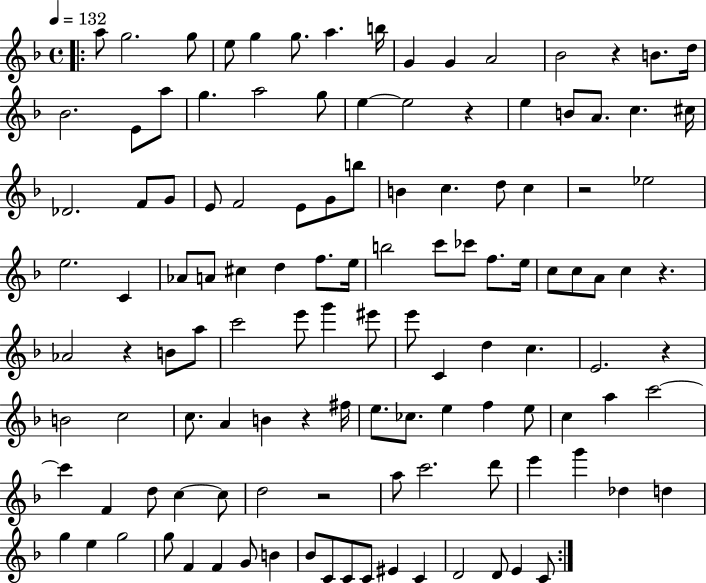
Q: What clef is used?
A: treble